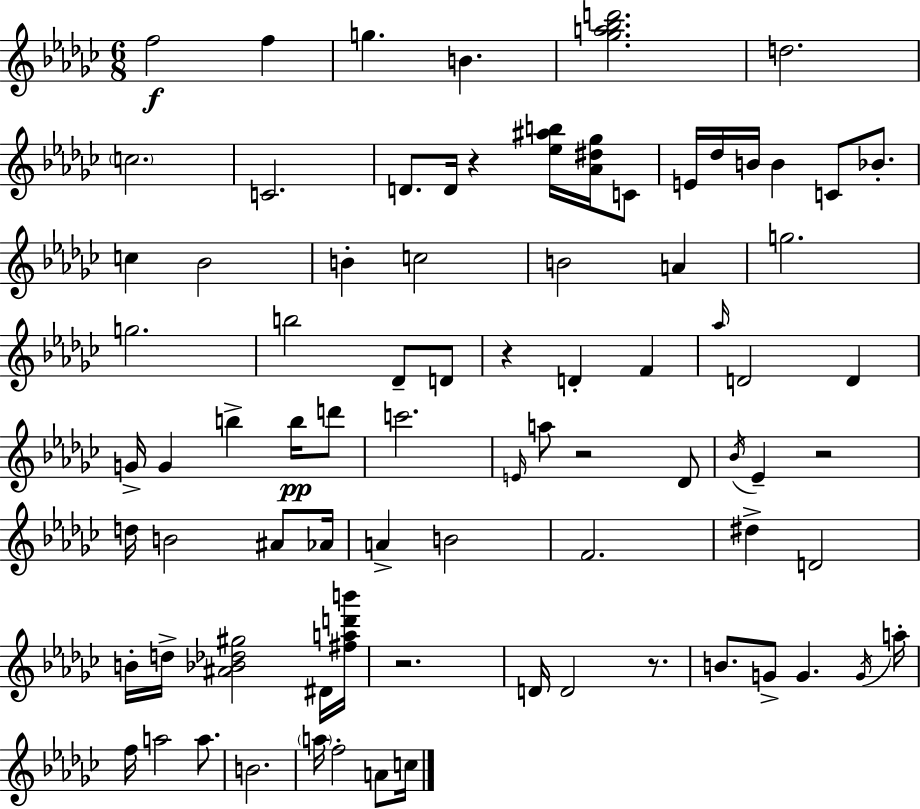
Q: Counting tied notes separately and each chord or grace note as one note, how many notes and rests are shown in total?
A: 81